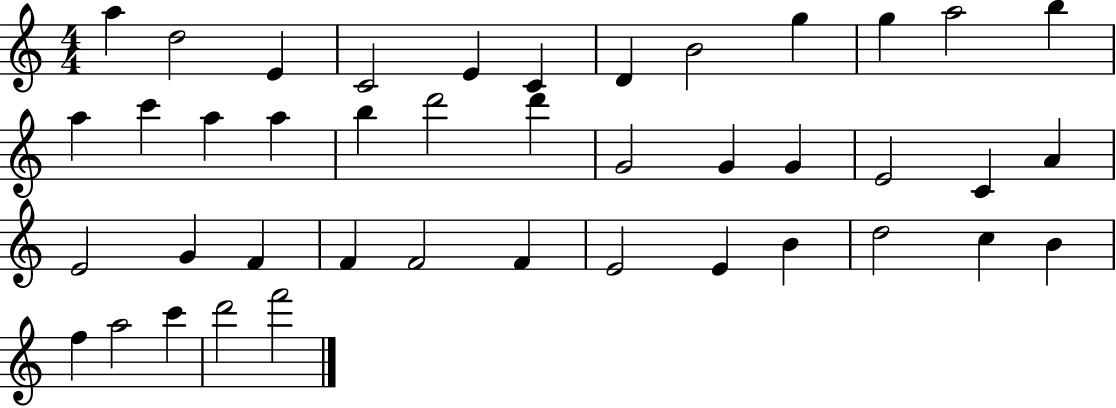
{
  \clef treble
  \numericTimeSignature
  \time 4/4
  \key c \major
  a''4 d''2 e'4 | c'2 e'4 c'4 | d'4 b'2 g''4 | g''4 a''2 b''4 | \break a''4 c'''4 a''4 a''4 | b''4 d'''2 d'''4 | g'2 g'4 g'4 | e'2 c'4 a'4 | \break e'2 g'4 f'4 | f'4 f'2 f'4 | e'2 e'4 b'4 | d''2 c''4 b'4 | \break f''4 a''2 c'''4 | d'''2 f'''2 | \bar "|."
}